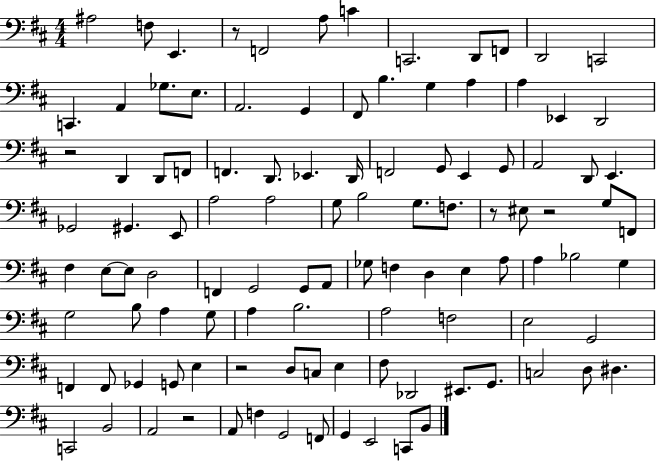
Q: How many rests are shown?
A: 6